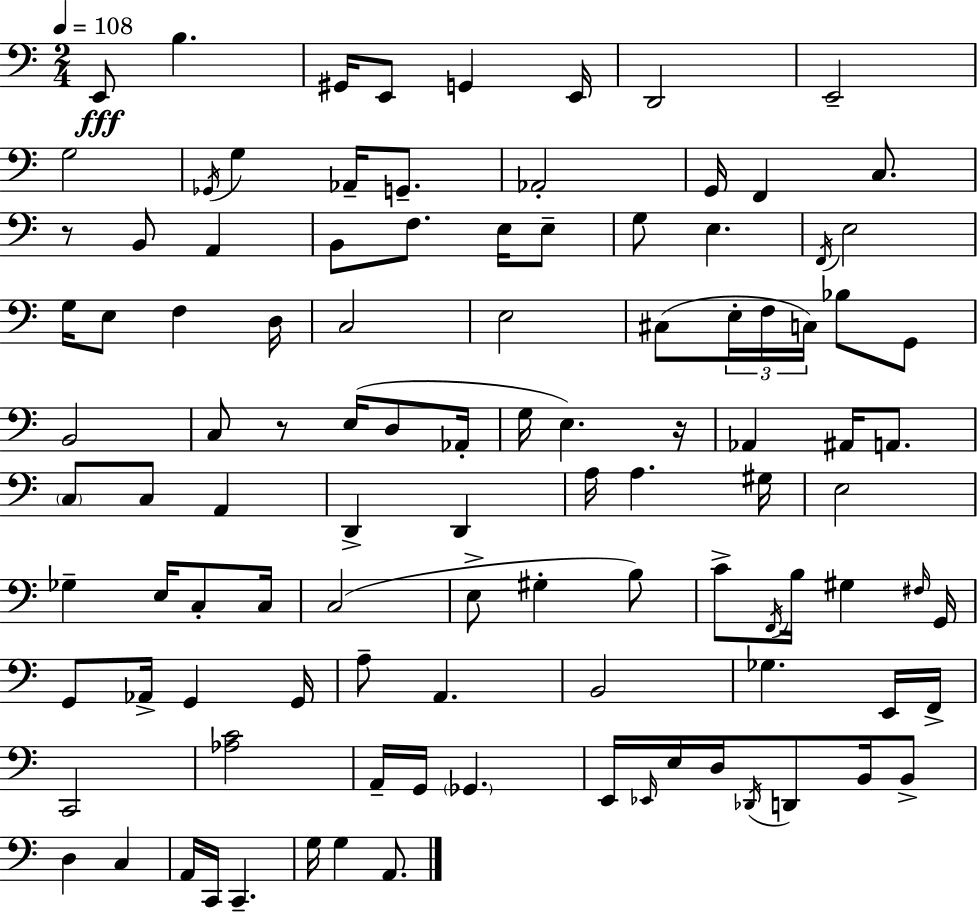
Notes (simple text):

E2/e B3/q. G#2/s E2/e G2/q E2/s D2/h E2/h G3/h {Gb2/s} G3/q Ab2/s G2/e. Ab2/h G2/s F2/q C3/e. R/e B2/e A2/q B2/e F3/e. E3/s E3/e G3/e E3/q. {F2/s} E3/h G3/s E3/e F3/q D3/s C3/h E3/h C#3/e 3(E3/s F3/s C3/s) Bb3/e G2/e B2/h C3/e R/e E3/s D3/e Ab2/s G3/s E3/q. R/s Ab2/q A#2/s A2/e. C3/e C3/e A2/q D2/q D2/q A3/s A3/q. G#3/s E3/h Gb3/q E3/s C3/e C3/s C3/h E3/e G#3/q B3/e C4/e {F2/s} B3/s G#3/q {F#3/s} G2/s G2/e Ab2/s G2/q G2/s A3/e A2/q. B2/h Gb3/q. E2/s F2/s C2/h [Ab3,C4]/h A2/s G2/s Gb2/q. E2/s {Eb2/s} E3/s D3/s {Db2/s} D2/e B2/s B2/e D3/q C3/q A2/s C2/s C2/q. G3/s G3/q A2/e.